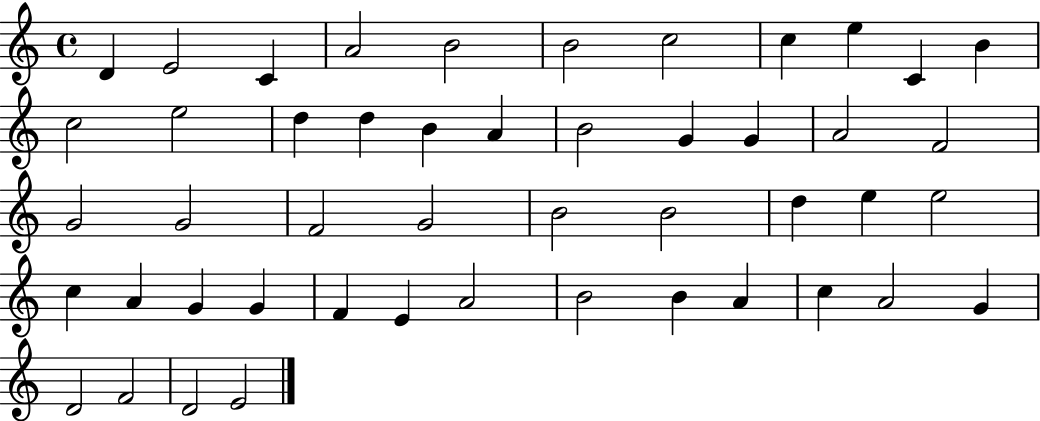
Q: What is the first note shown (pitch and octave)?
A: D4